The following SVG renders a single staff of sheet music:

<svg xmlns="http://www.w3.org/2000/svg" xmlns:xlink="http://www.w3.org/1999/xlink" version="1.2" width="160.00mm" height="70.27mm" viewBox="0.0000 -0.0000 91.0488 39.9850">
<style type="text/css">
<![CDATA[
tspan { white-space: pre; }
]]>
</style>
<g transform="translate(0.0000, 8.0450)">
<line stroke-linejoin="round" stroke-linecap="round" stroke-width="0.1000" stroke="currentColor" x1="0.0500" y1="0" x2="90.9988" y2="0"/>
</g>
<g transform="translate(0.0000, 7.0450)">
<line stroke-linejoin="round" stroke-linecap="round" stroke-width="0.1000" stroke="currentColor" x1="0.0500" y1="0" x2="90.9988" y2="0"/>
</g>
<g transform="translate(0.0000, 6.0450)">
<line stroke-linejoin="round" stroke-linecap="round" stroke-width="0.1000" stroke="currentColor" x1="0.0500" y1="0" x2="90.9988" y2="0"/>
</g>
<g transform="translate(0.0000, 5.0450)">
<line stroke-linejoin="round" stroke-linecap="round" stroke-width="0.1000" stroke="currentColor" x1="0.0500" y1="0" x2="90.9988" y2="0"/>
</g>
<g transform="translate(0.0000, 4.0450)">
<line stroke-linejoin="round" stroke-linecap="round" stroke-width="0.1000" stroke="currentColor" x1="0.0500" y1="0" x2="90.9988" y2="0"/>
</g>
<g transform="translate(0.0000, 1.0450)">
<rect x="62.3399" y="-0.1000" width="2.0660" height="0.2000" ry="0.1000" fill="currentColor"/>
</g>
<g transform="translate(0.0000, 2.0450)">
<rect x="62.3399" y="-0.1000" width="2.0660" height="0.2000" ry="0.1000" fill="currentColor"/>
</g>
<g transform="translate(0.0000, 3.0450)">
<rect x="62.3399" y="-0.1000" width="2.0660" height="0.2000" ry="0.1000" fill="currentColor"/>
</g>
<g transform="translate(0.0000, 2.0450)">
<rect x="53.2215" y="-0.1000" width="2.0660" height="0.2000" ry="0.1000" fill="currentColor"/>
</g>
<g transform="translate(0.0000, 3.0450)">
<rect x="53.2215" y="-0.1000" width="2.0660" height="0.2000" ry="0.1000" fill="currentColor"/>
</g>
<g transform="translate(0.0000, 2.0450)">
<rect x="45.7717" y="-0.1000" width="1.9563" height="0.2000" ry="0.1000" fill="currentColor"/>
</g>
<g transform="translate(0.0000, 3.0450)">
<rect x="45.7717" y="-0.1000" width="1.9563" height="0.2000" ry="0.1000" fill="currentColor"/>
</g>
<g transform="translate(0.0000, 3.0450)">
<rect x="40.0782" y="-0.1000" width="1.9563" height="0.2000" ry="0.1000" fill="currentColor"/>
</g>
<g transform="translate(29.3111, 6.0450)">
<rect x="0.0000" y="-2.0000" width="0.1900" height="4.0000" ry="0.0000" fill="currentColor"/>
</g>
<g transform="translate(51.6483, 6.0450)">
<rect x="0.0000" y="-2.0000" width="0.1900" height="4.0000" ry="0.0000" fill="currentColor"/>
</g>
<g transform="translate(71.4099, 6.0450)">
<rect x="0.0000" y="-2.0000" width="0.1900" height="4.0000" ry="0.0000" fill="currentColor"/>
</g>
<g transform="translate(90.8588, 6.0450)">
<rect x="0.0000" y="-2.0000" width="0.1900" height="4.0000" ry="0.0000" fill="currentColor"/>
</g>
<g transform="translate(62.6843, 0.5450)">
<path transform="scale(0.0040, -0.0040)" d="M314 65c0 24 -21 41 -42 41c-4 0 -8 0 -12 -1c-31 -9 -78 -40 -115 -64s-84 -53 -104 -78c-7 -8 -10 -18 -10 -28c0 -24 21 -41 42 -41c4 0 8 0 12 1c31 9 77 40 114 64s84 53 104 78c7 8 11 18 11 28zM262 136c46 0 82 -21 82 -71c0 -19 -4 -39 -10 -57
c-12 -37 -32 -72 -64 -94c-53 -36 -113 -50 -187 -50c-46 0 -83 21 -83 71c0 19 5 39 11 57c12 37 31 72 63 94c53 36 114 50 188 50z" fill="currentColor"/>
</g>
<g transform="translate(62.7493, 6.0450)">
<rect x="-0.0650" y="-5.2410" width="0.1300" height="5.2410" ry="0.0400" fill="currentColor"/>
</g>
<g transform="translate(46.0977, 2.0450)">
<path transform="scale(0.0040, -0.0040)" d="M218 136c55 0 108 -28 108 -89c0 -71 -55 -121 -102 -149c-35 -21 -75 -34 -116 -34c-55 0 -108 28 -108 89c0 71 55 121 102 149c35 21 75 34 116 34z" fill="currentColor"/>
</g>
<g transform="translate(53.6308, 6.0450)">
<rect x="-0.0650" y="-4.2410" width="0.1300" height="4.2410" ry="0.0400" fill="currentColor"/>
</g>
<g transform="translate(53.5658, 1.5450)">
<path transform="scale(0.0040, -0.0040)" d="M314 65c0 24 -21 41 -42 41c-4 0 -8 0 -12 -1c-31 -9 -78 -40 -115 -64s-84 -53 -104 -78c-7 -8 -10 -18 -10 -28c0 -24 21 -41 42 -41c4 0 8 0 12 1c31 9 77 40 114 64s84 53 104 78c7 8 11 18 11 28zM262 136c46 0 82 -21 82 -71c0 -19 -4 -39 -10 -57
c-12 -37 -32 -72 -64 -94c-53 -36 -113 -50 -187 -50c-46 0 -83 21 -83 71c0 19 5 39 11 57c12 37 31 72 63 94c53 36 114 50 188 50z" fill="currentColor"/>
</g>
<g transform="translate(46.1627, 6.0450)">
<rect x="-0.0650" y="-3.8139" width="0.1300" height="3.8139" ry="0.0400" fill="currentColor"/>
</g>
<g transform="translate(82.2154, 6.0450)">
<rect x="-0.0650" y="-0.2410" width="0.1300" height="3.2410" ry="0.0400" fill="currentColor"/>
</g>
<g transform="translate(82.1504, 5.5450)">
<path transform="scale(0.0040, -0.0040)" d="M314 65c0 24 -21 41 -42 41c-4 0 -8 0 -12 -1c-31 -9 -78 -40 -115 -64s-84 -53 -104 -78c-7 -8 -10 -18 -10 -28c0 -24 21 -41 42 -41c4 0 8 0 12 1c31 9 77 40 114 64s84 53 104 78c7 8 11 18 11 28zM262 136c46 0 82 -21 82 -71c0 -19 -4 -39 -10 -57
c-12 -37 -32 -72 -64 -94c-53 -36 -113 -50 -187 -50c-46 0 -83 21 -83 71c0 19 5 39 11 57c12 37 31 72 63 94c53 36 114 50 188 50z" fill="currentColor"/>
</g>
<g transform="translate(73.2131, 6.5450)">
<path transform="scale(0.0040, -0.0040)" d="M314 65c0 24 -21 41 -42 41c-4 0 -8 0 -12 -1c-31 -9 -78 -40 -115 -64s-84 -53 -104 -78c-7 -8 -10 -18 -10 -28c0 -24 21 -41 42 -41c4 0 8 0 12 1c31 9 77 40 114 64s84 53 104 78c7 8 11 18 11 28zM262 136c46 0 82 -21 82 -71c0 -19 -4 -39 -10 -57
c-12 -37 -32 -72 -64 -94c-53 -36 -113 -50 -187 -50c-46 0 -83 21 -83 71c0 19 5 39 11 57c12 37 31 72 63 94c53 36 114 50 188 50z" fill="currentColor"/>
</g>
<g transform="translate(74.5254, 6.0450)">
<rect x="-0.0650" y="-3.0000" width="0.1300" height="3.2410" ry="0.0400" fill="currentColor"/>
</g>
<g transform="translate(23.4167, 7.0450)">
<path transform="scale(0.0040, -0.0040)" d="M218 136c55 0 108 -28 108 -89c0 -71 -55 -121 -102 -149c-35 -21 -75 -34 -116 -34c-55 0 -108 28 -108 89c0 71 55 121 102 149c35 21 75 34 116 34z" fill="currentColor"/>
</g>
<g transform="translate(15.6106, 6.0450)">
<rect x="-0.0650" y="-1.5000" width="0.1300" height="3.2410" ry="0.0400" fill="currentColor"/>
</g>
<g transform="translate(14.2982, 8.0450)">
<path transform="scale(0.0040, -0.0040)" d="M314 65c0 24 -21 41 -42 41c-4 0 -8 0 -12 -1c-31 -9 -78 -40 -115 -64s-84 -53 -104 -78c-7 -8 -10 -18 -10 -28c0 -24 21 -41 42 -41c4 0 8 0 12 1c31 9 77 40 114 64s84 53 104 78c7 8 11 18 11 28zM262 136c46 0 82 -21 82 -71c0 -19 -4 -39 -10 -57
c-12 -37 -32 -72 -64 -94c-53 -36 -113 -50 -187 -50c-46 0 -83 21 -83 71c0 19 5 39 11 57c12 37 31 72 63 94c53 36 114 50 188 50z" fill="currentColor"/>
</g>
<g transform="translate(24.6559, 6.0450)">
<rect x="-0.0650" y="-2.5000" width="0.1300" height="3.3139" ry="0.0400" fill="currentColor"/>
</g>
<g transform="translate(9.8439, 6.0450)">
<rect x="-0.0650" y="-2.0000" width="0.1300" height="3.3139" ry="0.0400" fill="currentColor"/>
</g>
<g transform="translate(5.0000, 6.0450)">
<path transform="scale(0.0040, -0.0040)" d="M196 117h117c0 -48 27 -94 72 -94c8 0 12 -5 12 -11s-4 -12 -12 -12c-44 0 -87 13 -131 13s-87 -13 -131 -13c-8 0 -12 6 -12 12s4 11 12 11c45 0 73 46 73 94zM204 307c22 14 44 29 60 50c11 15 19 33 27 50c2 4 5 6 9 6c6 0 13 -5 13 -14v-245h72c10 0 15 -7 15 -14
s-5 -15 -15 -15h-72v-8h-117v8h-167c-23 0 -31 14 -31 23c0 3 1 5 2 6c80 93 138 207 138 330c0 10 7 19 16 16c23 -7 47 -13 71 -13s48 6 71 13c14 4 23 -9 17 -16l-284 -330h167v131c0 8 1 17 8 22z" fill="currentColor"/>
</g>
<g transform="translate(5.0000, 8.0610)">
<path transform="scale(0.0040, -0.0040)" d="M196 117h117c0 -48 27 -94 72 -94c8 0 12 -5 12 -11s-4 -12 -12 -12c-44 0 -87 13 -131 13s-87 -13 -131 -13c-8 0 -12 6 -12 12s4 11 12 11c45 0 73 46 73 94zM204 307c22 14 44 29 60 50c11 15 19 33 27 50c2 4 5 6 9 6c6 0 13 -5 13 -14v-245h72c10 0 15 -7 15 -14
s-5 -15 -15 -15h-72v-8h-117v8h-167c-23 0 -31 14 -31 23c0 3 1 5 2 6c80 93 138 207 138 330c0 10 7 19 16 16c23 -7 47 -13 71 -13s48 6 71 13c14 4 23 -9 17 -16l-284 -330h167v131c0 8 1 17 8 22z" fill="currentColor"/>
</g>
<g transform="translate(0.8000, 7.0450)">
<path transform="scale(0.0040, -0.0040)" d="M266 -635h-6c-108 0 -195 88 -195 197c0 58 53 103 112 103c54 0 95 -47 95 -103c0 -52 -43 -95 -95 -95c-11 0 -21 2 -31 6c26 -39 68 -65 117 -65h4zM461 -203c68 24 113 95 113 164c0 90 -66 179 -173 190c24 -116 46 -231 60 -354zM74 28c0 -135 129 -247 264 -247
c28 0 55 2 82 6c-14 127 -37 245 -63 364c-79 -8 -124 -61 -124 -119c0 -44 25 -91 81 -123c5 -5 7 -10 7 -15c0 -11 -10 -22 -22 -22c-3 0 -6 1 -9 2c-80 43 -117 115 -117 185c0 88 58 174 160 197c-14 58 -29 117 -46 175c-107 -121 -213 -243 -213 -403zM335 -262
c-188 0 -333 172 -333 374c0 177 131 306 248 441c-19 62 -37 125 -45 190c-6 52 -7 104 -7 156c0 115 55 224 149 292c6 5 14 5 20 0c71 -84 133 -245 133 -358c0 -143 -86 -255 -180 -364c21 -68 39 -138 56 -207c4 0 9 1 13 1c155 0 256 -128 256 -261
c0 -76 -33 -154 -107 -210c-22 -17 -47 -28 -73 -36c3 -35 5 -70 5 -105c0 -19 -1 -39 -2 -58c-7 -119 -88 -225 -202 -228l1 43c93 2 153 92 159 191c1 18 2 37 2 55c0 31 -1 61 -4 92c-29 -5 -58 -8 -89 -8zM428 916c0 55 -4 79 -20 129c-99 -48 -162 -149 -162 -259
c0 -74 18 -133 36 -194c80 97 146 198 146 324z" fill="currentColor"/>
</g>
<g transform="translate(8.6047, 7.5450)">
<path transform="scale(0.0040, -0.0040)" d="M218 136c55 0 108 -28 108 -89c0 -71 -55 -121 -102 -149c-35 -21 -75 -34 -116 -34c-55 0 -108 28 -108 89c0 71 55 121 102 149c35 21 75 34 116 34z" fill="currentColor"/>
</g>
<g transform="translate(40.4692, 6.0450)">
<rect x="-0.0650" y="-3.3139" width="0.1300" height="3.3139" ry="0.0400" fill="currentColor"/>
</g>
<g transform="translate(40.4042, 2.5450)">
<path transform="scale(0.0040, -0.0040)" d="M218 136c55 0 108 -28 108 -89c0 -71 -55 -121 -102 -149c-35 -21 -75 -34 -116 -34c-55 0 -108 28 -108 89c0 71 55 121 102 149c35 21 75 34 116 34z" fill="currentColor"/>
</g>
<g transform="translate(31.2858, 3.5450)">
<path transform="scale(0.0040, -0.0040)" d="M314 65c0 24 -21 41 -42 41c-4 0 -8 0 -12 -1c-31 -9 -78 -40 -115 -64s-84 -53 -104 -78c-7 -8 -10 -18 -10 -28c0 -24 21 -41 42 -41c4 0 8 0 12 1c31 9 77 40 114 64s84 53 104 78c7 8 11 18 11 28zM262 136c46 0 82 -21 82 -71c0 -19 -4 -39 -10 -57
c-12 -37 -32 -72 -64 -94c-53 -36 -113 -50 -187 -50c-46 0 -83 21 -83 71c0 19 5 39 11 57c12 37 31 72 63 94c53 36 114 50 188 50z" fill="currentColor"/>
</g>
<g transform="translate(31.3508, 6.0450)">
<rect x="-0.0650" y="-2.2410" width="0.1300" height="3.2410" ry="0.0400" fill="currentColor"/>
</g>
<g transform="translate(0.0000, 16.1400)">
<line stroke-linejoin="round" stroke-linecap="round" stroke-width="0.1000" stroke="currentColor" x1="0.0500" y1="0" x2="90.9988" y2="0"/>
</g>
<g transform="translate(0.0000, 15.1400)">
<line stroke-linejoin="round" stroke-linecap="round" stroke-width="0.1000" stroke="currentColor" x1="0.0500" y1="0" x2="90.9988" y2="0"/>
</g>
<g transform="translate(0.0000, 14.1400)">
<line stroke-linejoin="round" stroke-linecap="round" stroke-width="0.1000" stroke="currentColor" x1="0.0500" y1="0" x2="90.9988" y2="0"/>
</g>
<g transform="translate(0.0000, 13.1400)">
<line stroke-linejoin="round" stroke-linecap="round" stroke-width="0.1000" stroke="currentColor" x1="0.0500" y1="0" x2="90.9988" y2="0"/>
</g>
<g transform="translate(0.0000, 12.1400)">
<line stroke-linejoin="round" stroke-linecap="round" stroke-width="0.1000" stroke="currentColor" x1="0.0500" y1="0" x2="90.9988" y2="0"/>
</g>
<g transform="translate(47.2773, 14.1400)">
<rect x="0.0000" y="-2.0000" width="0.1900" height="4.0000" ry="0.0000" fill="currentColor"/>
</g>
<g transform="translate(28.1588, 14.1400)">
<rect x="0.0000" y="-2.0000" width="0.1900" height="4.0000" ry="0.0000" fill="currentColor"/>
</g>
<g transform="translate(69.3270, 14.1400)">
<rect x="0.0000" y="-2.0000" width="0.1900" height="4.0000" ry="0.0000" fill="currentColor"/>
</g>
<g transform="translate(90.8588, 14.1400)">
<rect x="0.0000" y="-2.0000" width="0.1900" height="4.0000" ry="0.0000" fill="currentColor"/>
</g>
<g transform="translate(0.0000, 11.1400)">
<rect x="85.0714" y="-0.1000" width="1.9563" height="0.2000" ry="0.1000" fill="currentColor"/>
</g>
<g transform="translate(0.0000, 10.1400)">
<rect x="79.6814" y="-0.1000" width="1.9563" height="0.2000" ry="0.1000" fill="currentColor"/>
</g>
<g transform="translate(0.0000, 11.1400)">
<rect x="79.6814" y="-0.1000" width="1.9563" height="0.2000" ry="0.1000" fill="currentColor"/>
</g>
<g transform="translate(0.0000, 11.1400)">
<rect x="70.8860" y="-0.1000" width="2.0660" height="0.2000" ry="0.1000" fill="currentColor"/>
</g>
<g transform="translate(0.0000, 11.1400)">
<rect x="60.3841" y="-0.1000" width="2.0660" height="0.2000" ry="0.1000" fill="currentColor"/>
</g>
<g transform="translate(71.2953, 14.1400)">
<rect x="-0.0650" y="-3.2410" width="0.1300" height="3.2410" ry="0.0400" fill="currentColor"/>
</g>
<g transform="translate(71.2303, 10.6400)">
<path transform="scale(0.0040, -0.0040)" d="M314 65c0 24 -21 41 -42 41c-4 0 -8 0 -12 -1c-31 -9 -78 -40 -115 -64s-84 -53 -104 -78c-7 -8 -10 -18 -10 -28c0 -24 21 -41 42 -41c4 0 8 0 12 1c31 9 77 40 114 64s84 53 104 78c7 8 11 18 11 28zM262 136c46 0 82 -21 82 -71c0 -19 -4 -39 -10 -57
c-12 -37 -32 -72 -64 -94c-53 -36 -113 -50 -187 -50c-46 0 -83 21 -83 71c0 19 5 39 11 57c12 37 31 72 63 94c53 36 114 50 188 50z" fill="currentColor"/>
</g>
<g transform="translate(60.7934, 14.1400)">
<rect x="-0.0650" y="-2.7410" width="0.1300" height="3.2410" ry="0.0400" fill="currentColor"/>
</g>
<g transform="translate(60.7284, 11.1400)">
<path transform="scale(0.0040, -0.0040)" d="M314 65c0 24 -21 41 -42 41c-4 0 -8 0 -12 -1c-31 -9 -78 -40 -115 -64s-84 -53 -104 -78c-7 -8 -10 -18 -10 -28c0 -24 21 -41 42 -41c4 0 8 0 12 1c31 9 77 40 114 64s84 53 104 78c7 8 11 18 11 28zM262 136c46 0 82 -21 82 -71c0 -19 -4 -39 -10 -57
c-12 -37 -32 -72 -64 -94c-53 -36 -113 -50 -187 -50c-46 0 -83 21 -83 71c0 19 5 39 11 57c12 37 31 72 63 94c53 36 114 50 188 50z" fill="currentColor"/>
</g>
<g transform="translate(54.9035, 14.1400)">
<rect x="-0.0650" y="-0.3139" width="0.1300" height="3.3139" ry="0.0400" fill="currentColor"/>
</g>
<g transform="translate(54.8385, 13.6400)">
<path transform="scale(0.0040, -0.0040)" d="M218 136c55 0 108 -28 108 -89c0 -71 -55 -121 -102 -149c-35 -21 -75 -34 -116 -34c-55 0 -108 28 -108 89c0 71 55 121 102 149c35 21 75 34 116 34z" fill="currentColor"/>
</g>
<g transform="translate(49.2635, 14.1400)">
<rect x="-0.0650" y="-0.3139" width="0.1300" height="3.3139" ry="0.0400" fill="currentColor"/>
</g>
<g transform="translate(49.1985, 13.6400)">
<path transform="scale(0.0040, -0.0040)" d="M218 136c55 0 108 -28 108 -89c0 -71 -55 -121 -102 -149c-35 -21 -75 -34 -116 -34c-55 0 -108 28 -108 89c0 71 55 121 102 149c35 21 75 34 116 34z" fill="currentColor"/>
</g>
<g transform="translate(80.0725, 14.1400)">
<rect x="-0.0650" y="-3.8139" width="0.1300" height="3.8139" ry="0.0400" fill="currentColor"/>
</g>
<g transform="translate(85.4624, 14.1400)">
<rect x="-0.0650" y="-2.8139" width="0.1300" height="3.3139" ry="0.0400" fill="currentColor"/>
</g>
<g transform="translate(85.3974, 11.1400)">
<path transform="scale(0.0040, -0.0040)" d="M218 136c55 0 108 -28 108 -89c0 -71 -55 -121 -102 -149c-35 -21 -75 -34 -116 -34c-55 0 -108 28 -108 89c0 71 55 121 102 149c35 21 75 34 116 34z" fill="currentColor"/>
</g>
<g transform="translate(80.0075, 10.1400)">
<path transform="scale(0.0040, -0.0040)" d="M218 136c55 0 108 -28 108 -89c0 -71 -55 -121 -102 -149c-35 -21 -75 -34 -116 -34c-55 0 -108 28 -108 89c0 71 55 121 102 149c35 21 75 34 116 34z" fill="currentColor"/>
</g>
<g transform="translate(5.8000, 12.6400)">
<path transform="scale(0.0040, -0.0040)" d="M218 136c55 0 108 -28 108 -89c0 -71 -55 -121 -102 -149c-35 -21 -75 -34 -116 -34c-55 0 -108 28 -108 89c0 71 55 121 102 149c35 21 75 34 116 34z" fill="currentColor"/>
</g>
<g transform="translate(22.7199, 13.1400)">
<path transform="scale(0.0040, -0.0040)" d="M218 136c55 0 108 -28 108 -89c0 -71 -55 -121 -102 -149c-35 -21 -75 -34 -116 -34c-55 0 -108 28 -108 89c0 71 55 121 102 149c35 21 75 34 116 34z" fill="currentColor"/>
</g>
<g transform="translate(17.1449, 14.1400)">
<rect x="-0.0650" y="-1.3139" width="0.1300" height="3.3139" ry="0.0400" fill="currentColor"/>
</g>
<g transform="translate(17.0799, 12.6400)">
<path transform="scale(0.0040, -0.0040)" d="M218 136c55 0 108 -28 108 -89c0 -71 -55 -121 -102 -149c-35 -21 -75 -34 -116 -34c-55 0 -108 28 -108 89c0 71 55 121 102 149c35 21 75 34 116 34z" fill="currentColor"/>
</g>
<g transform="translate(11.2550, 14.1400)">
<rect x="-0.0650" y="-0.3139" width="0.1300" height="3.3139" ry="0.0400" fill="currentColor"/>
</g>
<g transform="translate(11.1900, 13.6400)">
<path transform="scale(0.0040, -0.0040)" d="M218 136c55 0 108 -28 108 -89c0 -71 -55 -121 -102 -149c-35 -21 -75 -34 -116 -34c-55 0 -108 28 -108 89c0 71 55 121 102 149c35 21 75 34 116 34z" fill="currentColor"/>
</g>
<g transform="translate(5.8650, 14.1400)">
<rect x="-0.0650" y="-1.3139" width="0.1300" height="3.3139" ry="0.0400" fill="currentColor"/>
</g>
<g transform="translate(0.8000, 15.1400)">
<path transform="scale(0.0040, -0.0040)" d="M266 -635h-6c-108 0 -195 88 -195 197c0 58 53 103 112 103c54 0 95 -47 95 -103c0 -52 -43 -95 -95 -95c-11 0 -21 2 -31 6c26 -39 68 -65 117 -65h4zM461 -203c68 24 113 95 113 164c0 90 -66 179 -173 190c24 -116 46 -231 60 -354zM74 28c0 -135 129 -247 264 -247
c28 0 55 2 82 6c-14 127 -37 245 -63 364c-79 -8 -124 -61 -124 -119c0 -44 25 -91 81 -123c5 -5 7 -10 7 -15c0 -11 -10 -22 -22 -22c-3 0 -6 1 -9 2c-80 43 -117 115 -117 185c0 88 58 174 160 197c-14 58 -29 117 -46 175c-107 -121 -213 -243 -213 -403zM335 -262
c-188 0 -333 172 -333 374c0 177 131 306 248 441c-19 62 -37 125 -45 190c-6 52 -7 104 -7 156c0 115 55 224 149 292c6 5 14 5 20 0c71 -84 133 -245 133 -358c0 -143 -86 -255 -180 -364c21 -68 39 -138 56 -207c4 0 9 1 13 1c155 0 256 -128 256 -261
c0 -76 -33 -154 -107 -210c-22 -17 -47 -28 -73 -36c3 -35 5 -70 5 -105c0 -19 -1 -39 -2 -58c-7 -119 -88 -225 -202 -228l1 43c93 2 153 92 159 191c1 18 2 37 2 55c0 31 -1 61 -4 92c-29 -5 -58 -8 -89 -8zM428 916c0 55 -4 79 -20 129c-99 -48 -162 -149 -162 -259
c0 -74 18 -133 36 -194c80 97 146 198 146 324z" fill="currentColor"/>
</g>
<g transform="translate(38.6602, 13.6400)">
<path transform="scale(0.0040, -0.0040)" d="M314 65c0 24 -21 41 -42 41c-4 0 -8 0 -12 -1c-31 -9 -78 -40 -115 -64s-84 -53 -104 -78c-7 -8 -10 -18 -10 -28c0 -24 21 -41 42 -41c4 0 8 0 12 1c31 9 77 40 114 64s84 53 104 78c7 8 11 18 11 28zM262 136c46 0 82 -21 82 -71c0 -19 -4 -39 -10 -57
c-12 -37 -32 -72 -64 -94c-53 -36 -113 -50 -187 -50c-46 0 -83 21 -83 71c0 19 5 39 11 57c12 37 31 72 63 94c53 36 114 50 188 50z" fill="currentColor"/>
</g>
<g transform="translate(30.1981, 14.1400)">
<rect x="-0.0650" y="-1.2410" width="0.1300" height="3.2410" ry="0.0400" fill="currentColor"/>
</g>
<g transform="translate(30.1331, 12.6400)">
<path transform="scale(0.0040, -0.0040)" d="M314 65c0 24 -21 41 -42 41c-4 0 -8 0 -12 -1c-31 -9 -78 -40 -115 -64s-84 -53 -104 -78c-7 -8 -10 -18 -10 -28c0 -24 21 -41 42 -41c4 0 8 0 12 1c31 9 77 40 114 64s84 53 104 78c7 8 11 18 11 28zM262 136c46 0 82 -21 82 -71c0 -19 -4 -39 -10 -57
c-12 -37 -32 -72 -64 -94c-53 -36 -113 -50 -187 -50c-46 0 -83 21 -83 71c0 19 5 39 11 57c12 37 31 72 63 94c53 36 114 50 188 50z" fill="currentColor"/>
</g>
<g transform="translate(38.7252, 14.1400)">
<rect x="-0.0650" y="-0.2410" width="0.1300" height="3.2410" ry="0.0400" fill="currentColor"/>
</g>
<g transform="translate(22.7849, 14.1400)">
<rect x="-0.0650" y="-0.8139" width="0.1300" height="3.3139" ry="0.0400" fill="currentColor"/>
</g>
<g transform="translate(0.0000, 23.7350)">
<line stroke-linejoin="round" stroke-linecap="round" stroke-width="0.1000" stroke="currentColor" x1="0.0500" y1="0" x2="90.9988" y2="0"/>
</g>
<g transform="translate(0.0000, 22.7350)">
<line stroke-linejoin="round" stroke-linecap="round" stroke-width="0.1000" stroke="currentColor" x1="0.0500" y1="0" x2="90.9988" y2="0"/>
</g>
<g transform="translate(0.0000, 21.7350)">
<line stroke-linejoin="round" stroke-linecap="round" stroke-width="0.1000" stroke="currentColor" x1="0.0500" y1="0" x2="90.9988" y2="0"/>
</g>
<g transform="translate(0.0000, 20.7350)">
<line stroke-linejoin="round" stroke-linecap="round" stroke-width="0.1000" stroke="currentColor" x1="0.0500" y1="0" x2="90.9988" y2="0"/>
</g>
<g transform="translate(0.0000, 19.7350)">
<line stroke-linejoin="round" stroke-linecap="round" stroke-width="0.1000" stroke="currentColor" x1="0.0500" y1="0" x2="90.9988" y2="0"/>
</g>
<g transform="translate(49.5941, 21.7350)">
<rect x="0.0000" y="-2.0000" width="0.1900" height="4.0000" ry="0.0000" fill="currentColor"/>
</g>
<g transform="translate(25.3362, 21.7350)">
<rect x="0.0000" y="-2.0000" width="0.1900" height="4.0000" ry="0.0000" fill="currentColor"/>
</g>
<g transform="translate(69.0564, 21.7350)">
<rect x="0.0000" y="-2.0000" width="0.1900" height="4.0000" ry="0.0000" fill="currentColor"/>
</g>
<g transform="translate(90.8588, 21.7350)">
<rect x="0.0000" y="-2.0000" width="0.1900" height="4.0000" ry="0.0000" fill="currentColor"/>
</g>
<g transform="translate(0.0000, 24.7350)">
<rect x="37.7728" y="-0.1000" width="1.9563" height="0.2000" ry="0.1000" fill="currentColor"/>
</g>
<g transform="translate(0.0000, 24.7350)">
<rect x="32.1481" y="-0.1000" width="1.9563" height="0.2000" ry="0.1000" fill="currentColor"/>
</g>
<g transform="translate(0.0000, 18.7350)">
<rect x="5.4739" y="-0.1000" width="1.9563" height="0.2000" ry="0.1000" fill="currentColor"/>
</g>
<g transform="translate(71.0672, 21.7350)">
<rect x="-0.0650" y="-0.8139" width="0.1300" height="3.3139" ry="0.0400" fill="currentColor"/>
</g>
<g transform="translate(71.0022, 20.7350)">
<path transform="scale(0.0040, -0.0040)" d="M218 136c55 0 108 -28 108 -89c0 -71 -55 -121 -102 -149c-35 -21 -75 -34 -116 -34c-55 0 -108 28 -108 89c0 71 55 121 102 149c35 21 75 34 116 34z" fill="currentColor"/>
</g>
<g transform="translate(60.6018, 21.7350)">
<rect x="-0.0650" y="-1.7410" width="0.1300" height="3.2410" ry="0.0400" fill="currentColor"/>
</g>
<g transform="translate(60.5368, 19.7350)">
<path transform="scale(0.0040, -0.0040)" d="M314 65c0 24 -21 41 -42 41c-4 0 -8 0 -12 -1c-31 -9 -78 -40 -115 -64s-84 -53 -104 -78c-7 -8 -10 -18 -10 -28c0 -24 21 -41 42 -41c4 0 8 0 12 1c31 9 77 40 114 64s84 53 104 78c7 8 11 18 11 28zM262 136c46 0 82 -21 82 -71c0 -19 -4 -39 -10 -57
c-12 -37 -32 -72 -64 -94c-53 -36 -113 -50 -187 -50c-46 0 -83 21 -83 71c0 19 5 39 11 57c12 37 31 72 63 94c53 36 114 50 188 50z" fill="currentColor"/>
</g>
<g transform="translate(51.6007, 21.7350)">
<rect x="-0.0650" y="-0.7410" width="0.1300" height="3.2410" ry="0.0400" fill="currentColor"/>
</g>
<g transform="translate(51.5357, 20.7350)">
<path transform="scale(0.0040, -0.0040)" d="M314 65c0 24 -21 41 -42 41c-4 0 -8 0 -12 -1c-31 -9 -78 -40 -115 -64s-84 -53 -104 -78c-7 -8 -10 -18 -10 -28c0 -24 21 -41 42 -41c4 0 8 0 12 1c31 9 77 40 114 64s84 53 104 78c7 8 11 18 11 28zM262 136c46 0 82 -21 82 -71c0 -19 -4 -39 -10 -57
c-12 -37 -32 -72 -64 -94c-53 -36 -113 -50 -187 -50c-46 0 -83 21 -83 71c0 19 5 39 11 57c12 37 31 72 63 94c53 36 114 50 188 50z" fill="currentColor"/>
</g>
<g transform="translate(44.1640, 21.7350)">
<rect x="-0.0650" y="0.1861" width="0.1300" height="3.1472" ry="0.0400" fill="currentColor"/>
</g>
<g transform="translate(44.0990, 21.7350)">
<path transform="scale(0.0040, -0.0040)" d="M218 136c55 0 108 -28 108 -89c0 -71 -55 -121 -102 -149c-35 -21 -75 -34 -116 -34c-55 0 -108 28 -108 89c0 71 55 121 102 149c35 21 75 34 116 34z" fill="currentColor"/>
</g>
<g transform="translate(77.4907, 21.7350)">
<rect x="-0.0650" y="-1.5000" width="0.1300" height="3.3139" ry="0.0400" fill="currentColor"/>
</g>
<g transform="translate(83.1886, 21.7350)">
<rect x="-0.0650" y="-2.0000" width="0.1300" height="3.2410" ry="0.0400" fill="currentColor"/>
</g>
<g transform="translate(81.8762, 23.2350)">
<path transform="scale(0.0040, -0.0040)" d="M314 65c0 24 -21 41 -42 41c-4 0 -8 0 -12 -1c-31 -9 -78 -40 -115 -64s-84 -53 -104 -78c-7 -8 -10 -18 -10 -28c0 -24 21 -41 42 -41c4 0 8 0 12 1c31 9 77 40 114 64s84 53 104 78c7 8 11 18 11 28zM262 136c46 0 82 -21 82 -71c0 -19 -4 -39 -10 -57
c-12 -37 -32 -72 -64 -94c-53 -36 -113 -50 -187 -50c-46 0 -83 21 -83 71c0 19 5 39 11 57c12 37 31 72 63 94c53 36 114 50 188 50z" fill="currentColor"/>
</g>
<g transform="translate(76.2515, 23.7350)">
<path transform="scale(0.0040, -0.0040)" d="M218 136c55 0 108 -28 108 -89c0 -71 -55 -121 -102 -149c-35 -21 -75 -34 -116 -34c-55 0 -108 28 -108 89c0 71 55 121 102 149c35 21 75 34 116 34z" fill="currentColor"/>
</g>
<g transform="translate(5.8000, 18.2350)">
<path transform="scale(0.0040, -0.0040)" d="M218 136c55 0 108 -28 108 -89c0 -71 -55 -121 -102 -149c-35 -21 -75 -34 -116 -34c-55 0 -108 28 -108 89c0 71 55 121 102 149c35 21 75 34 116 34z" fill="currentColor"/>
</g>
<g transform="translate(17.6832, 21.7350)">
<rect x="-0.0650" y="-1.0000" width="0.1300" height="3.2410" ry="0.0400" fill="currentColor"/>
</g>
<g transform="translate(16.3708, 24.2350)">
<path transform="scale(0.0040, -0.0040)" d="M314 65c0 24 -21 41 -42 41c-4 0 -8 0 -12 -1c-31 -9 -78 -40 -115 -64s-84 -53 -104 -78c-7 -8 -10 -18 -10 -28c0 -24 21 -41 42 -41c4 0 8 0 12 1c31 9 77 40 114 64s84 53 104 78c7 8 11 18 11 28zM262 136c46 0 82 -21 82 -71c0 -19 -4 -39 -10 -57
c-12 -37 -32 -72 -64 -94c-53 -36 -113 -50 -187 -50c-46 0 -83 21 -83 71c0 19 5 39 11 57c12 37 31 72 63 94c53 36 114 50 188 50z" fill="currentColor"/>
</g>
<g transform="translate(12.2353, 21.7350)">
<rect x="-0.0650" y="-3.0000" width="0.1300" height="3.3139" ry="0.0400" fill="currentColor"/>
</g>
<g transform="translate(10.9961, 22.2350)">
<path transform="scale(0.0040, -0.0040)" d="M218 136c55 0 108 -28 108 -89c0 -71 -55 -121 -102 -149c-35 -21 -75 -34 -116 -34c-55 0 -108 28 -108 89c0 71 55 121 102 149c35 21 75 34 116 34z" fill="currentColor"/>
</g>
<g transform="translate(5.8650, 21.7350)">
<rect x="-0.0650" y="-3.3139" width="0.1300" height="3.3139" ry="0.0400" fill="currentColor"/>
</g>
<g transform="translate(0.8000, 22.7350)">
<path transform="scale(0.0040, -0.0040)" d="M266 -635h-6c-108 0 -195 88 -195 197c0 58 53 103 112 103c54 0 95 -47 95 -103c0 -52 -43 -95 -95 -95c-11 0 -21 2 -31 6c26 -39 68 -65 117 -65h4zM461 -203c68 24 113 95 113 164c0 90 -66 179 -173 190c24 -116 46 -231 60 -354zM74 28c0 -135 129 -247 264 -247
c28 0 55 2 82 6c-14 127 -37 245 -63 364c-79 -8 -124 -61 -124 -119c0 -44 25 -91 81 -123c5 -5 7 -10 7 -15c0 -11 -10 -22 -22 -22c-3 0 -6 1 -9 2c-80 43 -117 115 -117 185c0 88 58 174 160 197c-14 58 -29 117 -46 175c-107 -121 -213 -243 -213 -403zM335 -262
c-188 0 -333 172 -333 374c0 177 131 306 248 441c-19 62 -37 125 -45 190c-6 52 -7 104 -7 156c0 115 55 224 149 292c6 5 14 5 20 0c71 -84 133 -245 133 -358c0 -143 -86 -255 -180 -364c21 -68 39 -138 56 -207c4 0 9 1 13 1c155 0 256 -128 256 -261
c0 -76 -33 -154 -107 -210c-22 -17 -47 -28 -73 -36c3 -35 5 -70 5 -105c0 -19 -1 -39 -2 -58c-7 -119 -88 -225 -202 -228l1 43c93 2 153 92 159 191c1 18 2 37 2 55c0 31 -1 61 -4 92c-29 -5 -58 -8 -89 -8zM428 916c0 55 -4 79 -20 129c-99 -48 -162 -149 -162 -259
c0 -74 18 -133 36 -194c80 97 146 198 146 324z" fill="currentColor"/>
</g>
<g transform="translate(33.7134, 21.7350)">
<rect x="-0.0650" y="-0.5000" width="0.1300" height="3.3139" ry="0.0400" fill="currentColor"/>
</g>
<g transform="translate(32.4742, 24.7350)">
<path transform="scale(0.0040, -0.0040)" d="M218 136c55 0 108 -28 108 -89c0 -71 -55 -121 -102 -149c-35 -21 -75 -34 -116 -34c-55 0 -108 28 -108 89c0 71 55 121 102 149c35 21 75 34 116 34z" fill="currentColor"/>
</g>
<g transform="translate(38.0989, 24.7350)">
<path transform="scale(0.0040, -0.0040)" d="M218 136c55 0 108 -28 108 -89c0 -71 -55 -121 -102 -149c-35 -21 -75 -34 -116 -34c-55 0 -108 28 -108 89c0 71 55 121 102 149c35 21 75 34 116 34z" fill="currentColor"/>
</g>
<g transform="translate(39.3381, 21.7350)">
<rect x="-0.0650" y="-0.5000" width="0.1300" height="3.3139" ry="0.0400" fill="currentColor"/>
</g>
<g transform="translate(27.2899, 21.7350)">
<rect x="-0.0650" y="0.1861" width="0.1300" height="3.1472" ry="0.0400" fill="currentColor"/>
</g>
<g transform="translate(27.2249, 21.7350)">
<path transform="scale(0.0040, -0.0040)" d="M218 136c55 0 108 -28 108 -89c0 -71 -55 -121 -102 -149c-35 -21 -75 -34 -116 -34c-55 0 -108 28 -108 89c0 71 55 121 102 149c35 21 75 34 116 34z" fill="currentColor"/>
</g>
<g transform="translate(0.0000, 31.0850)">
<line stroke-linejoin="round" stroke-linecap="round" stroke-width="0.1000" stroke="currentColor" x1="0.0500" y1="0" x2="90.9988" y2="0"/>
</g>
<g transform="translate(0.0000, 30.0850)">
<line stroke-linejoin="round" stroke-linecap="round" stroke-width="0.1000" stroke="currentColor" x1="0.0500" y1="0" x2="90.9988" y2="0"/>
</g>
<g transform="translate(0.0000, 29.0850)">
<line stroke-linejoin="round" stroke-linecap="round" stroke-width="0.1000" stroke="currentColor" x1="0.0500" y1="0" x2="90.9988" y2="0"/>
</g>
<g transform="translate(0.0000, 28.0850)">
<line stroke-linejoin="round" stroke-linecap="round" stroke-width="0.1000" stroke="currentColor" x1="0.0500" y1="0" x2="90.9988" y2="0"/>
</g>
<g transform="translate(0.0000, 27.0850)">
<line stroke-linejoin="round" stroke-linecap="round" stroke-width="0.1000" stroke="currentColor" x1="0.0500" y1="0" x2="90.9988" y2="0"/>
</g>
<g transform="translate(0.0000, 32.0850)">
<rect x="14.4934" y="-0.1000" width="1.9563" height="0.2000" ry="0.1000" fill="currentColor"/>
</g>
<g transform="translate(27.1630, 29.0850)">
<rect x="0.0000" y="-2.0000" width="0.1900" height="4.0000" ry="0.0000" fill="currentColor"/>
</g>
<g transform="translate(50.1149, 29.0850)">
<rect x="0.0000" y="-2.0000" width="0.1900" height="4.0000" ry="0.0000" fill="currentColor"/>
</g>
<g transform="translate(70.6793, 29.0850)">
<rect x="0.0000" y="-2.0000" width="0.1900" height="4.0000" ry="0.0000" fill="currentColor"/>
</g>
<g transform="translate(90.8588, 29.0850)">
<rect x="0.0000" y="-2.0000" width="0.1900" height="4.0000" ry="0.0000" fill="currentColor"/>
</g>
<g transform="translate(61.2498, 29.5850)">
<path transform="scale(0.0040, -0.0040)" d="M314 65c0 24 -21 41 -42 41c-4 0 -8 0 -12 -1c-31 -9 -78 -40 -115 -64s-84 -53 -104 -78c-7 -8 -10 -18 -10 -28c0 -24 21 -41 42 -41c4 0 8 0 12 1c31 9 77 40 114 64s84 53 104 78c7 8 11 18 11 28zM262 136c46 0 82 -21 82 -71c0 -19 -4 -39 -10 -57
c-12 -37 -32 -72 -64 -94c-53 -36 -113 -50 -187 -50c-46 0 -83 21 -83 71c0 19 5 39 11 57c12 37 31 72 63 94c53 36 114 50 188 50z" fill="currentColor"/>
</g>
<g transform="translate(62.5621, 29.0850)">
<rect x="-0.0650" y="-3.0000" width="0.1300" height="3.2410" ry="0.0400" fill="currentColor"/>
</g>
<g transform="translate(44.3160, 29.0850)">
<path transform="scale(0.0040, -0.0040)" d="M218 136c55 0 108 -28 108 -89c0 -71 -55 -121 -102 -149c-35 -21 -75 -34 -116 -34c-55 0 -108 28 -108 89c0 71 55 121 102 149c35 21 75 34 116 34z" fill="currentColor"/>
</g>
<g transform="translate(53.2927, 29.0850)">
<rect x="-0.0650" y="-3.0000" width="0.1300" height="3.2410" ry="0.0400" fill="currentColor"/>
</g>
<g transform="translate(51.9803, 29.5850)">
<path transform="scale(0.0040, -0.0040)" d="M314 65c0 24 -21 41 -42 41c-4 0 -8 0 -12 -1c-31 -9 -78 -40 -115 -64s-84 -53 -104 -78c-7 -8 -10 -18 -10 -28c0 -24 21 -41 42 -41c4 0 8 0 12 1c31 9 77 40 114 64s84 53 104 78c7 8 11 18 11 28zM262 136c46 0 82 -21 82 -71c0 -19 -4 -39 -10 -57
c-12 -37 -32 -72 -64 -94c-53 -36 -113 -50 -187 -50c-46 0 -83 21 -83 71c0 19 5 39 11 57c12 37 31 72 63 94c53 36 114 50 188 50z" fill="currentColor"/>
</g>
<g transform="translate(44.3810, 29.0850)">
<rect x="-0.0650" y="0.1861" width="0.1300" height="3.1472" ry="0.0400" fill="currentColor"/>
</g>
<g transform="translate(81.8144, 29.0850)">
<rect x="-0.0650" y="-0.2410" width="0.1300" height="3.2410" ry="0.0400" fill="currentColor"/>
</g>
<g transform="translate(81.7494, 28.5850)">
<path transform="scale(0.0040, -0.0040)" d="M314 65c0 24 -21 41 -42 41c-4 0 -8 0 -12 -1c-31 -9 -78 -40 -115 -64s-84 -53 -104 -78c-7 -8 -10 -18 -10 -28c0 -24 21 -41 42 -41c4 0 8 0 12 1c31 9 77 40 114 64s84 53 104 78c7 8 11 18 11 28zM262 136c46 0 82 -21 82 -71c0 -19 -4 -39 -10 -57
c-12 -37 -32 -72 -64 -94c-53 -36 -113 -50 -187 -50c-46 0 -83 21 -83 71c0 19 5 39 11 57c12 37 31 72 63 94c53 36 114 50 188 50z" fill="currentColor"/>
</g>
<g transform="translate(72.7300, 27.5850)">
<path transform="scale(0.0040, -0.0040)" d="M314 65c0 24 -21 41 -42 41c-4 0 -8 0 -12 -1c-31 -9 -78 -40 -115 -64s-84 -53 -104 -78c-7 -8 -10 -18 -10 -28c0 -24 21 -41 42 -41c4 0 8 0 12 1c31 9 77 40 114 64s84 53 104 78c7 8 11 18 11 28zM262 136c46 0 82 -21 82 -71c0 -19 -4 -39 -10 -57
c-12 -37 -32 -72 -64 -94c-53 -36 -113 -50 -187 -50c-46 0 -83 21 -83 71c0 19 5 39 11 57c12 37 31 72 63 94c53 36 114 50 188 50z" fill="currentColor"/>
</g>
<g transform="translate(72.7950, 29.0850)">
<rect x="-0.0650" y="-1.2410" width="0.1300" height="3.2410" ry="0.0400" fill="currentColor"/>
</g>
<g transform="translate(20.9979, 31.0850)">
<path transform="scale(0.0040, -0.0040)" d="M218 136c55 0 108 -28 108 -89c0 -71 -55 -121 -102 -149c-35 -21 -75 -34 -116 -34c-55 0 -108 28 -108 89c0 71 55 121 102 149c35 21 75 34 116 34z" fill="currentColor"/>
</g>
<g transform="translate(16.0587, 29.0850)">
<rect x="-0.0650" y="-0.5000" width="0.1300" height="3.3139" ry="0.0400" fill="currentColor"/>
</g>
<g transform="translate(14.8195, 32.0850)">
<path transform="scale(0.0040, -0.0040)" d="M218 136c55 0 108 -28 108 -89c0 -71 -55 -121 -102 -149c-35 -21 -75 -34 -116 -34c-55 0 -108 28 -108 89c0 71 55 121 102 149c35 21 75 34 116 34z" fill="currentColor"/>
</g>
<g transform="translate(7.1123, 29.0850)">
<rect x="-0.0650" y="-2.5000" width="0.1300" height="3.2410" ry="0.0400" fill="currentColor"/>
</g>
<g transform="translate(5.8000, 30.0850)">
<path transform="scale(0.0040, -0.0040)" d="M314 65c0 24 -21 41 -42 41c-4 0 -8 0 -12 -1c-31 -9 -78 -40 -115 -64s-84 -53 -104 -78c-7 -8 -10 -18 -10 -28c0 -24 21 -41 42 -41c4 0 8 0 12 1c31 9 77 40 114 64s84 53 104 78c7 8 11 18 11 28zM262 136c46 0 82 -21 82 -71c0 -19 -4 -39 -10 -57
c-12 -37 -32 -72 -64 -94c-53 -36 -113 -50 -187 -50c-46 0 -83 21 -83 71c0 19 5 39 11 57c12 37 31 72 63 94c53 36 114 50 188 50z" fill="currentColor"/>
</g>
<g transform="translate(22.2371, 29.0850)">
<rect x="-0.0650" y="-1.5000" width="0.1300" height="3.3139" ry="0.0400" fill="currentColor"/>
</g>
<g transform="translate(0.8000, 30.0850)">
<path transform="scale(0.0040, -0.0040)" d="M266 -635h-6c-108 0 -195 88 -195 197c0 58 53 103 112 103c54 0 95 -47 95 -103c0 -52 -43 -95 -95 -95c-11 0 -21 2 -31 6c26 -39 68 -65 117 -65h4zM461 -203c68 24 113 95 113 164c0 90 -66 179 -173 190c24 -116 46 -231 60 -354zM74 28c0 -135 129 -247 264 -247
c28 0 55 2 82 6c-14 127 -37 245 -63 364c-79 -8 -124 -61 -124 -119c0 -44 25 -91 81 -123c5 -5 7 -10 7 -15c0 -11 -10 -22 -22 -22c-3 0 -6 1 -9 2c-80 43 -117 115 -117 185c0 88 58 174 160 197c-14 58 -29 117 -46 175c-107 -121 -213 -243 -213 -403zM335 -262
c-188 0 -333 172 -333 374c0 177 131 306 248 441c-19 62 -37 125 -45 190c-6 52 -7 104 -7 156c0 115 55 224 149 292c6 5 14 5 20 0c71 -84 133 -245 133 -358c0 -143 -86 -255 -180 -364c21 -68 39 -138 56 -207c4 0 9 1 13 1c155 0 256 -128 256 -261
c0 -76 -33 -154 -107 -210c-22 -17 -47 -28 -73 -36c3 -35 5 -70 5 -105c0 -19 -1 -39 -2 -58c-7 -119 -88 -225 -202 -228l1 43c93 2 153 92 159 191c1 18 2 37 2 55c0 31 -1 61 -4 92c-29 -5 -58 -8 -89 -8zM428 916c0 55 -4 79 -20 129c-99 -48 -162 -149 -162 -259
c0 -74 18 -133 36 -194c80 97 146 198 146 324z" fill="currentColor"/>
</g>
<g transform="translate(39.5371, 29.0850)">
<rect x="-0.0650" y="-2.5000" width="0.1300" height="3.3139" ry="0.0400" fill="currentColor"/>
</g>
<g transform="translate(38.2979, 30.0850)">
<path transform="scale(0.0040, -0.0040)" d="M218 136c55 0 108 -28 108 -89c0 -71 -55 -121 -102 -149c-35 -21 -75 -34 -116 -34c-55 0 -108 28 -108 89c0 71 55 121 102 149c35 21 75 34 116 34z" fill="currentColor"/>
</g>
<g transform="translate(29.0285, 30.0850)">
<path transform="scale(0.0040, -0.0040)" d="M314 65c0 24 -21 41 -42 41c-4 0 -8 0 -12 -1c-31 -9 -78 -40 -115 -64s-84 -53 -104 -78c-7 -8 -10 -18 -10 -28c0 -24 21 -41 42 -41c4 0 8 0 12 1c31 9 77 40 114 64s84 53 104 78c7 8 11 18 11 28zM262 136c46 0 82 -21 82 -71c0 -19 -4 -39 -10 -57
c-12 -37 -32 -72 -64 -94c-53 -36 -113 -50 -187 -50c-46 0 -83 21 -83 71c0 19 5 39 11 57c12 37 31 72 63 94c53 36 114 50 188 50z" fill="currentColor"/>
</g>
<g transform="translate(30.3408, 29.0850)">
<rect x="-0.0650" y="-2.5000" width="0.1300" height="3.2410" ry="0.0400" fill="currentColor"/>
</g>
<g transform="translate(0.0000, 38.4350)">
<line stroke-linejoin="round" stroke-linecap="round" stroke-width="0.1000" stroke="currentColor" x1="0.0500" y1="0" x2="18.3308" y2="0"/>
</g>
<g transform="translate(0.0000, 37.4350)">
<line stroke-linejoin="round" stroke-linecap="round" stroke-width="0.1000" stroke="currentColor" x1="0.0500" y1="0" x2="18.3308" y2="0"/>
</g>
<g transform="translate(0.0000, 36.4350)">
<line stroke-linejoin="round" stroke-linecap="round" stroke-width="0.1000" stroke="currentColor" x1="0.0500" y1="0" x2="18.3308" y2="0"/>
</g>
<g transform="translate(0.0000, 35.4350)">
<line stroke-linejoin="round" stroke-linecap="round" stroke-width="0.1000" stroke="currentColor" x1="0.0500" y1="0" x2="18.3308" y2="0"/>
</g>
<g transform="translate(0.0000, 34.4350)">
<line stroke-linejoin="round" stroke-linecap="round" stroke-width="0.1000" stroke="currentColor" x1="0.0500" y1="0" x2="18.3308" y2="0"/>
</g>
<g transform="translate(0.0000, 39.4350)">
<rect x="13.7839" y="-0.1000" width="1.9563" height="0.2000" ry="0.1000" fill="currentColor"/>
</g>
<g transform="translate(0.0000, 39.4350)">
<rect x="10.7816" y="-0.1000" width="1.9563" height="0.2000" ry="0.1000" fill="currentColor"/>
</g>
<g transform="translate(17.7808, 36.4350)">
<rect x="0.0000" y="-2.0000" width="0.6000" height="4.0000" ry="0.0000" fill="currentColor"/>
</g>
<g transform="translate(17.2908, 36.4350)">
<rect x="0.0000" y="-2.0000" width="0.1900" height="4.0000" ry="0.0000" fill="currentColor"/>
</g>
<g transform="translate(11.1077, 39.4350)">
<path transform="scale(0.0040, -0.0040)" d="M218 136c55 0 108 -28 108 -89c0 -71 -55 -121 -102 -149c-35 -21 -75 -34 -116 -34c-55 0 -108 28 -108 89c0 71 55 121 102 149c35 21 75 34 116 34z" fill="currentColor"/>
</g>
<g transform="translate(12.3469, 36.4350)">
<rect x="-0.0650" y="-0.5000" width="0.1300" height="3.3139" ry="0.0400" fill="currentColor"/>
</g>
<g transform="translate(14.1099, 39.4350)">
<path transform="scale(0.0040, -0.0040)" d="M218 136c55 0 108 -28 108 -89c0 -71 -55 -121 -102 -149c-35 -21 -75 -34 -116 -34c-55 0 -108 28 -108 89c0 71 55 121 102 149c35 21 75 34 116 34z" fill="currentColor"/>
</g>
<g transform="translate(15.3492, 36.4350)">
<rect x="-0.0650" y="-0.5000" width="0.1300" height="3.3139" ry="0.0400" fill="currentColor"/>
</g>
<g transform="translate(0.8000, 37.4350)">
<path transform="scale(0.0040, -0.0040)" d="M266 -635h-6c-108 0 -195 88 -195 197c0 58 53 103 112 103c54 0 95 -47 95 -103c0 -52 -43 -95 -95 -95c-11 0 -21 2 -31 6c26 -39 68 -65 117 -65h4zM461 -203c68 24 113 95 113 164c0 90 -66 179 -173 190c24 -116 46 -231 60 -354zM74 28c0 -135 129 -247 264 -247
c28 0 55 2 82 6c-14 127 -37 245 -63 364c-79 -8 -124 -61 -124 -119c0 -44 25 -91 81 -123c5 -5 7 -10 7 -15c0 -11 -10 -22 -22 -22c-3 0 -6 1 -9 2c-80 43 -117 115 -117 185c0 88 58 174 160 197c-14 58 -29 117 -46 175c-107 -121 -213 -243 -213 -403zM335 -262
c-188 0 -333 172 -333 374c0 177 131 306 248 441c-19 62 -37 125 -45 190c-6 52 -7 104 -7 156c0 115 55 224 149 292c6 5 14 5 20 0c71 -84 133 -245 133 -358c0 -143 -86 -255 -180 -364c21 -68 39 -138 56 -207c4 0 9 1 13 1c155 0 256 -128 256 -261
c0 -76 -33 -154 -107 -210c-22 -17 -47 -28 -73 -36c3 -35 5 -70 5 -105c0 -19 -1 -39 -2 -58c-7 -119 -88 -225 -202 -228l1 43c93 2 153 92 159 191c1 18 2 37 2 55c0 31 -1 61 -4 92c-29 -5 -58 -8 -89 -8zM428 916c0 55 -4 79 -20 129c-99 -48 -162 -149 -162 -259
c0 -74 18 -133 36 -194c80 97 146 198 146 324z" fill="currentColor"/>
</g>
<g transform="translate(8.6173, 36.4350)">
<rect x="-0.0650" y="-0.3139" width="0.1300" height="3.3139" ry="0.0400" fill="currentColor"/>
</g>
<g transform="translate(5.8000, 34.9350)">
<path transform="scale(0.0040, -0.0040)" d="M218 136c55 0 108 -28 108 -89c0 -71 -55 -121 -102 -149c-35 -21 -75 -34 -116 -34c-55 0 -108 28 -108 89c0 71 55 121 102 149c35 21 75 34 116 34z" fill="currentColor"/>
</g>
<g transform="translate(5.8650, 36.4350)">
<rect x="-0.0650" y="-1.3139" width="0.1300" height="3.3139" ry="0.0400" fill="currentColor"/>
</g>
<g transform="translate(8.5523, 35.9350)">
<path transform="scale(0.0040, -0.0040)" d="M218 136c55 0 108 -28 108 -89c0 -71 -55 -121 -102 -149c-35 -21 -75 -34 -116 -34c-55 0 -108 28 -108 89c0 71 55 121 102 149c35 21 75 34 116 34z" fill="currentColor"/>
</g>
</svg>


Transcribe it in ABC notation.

X:1
T:
M:4/4
L:1/8
K:C
F2 E4 G2 | g4 b2 c'2 | d'4 f'4 | A4 c4 |
e2 c2 e2 d2 | e4 c4 | c2 c2 a4 | b4 c'2 a2 |
b2 A2 D4 | B2 C2 C2 B2 | d4 f4 | d2 E2 F4 |
G4 C2 E2 | G4 G2 B2 | A4 A4 | e4 c4 |
e2 c2 C2 C2 |]